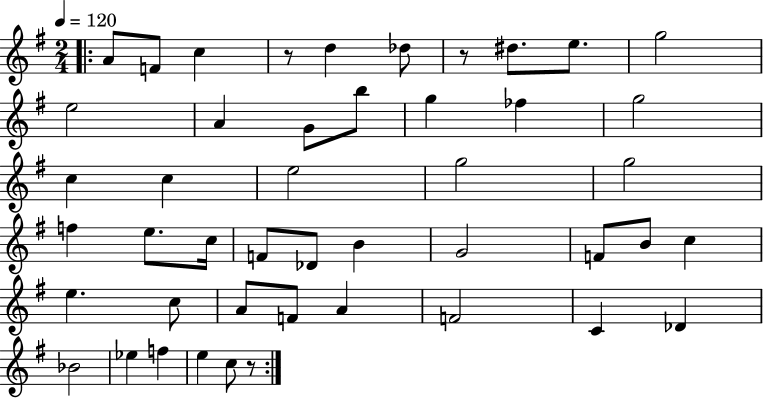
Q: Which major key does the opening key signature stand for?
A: G major